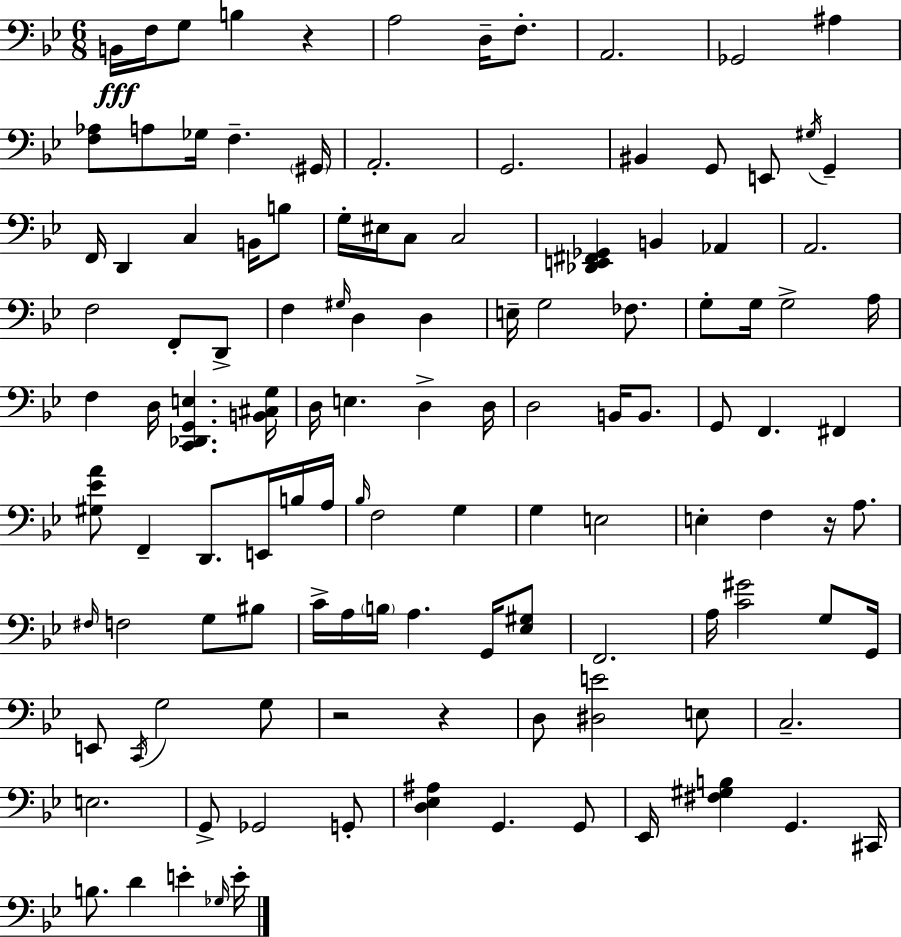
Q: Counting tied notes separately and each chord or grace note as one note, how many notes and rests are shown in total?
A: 120